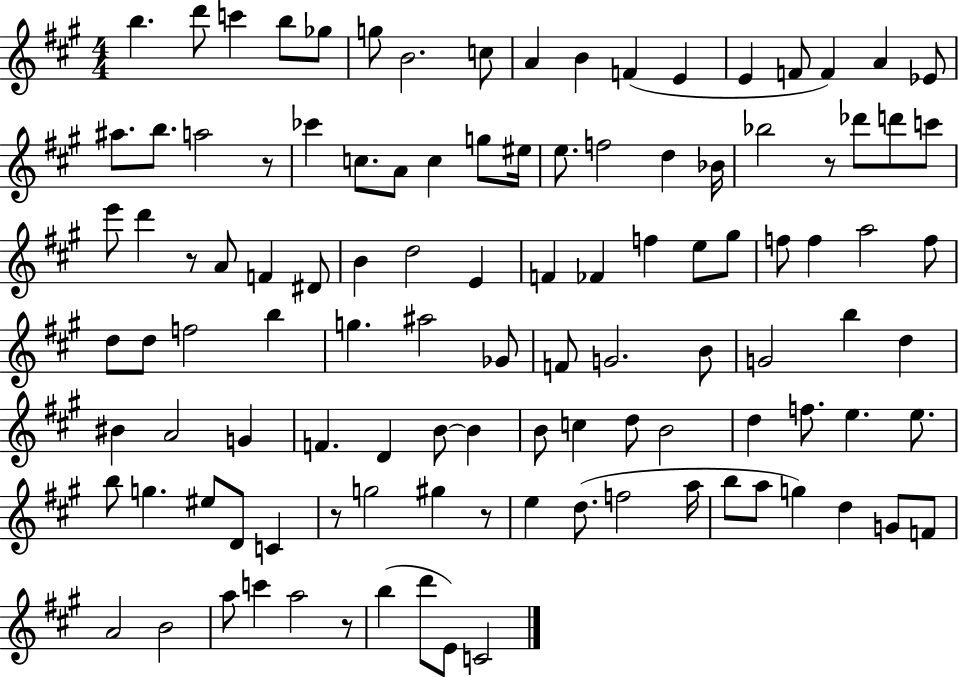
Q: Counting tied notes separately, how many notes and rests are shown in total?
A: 111